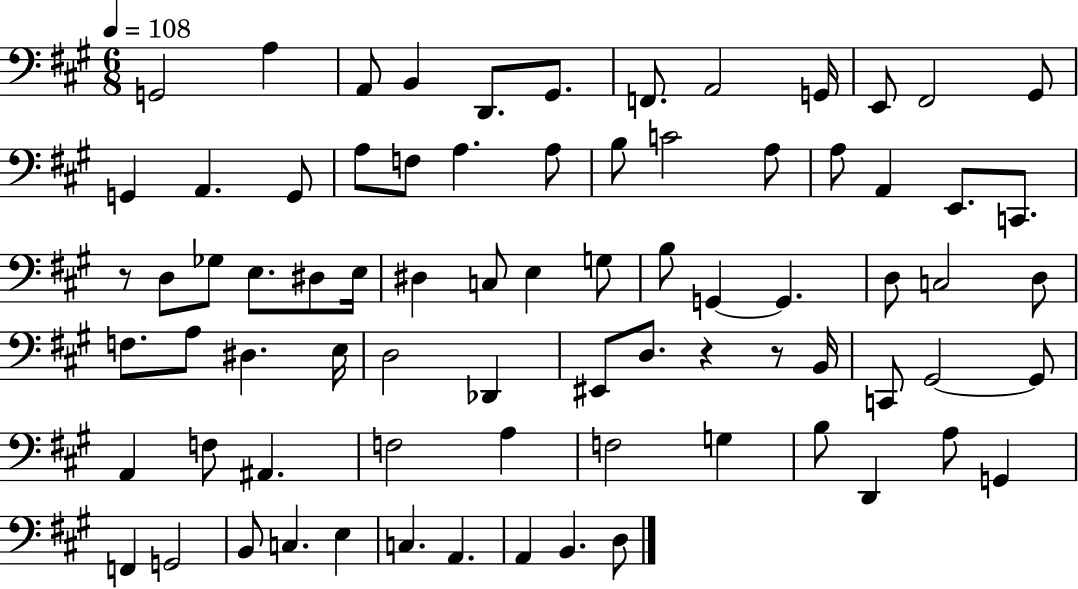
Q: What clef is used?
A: bass